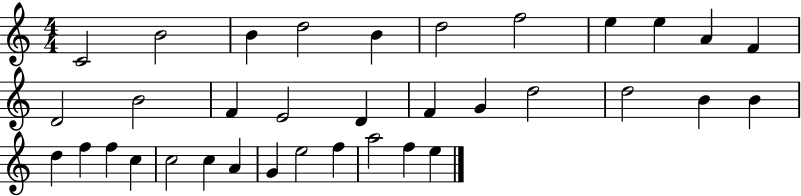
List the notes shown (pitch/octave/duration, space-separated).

C4/h B4/h B4/q D5/h B4/q D5/h F5/h E5/q E5/q A4/q F4/q D4/h B4/h F4/q E4/h D4/q F4/q G4/q D5/h D5/h B4/q B4/q D5/q F5/q F5/q C5/q C5/h C5/q A4/q G4/q E5/h F5/q A5/h F5/q E5/q